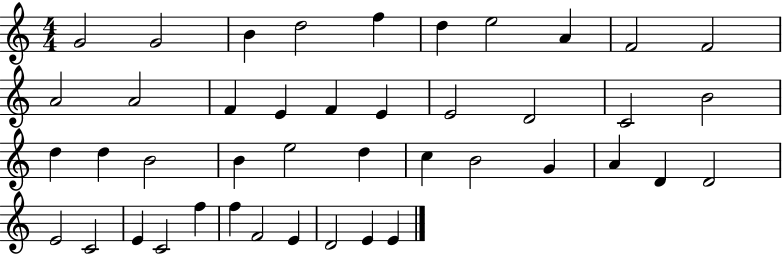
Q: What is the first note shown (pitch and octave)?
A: G4